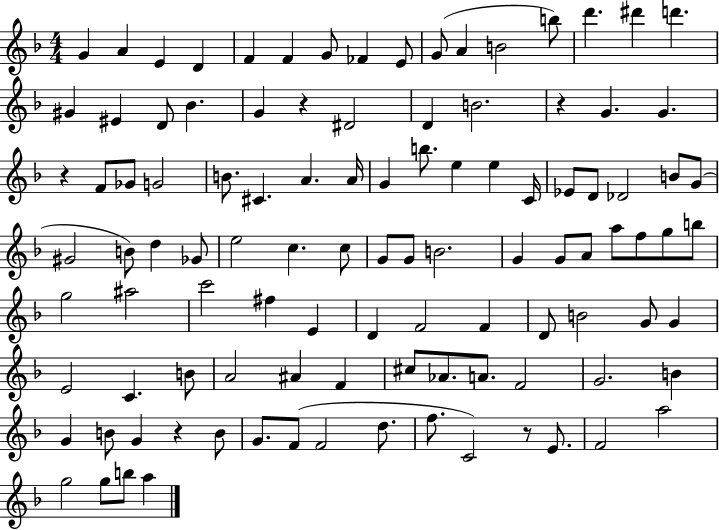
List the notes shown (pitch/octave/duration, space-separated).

G4/q A4/q E4/q D4/q F4/q F4/q G4/e Fb4/q E4/e G4/e A4/q B4/h B5/e D6/q. D#6/q D6/q. G#4/q E#4/q D4/e Bb4/q. G4/q R/q D#4/h D4/q B4/h. R/q G4/q. G4/q. R/q F4/e Gb4/e G4/h B4/e. C#4/q. A4/q. A4/s G4/q B5/e. E5/q E5/q C4/s Eb4/e D4/e Db4/h B4/e G4/e G#4/h B4/e D5/q Gb4/e E5/h C5/q. C5/e G4/e G4/e B4/h. G4/q G4/e A4/e A5/e F5/e G5/e B5/e G5/h A#5/h C6/h F#5/q E4/q D4/q F4/h F4/q D4/e B4/h G4/e G4/q E4/h C4/q. B4/e A4/h A#4/q F4/q C#5/e Ab4/e. A4/e. F4/h G4/h. B4/q G4/q B4/e G4/q R/q B4/e G4/e. F4/e F4/h D5/e. F5/e. C4/h R/e E4/e. F4/h A5/h G5/h G5/e B5/e A5/q